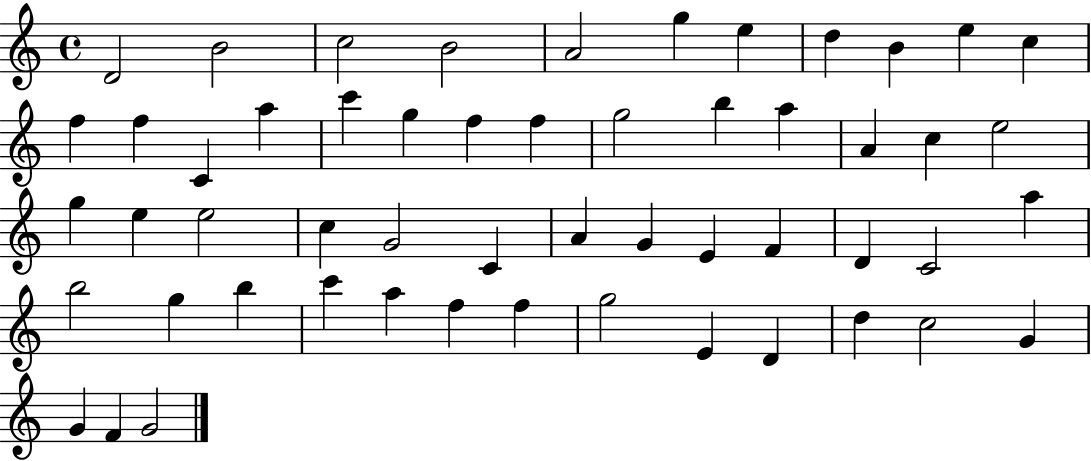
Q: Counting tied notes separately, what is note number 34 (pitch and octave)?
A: E4